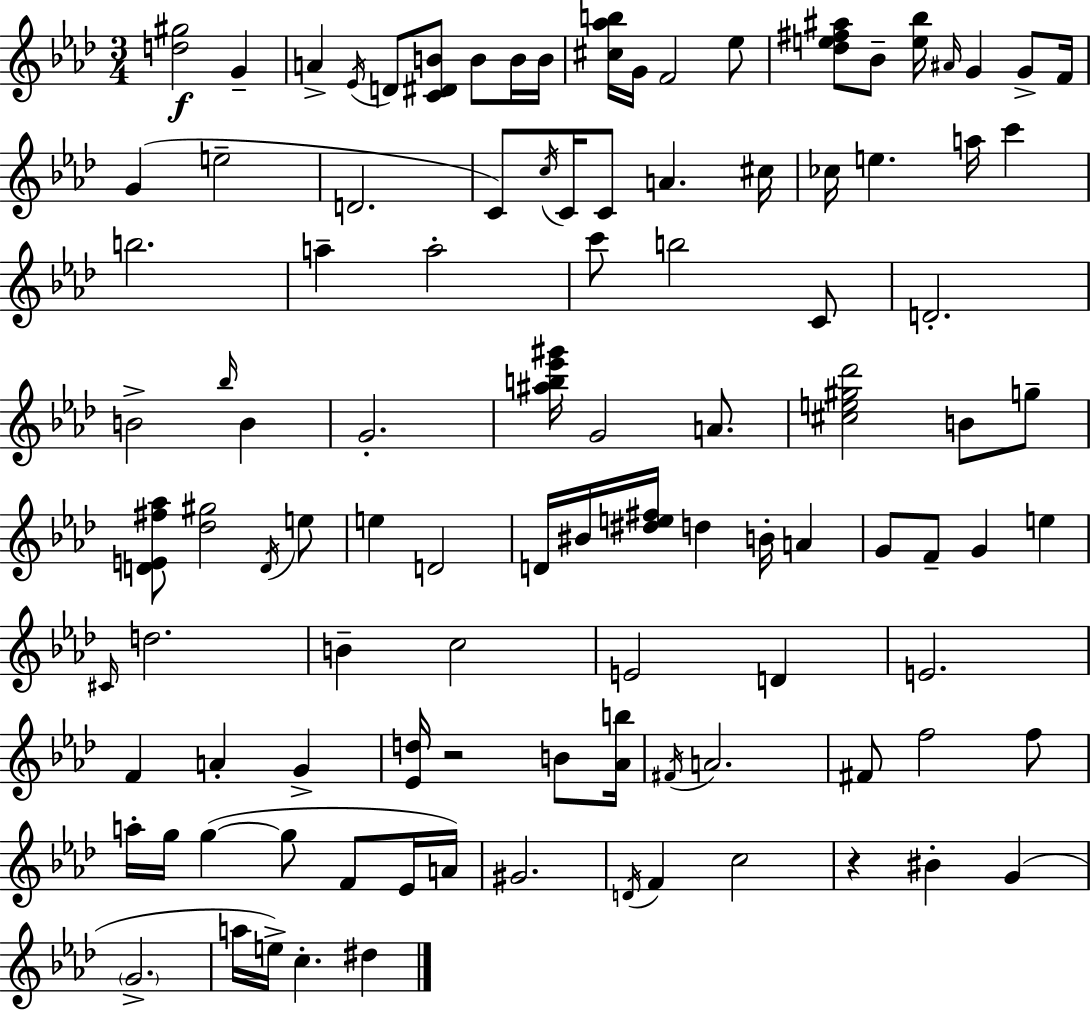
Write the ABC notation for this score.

X:1
T:
M:3/4
L:1/8
K:Ab
!f![=d^g]4 !tenuto!=G2 | !accent!=A2 {/E/2} =D [C^D=B] =B =B/2 =B/2 | [^ca=b]/2 G/2 F4 e | [d=e^f^a] !tenuto!B [=eb]/2 {^A/2} G2 !accent!G =F/2 |
(G2 !tenuto!=e4 | =D6 | C) {/c/2} C/2 C =A3 ^c/2 | _c/2 =e3 =a/2 =c'2 |
=b6 | !tenuto!=a2 .=a4 | c' =b4 C | .=D6 |
!accent!=B4 {_b/2} =B2 | .G6 | [^a=be'^g']/2 =G4 =A3/2 | [^c=e^gd']4 =B !tenuto!=g |
[=D=E^fa] [_d^g]4 {/=D/2} =e | =e2 =D4 | =D/2 ^B/2 [^d=e^f]/2 =d2 .=B/2 =A2 | G !tenuto!F G2 =e2 |
{^C/2} =d6 | !tenuto!=B2 c4 | =E4 =D2 | =E6 |
F2 .=A2 !accent!G2 | [E=d]/2 z4 =B [A=b]/2 | {/^F/2} =A6 | ^F =f4 =f |
.=a/2 g/2 (g2- g F E/2 =A/2) | ^G6 | {/=D/2} F2 c4 | z2 .^B2 (G2 |
!accent!G6 | =a/2 !accent!=e/2) .c3 ^d2 |]